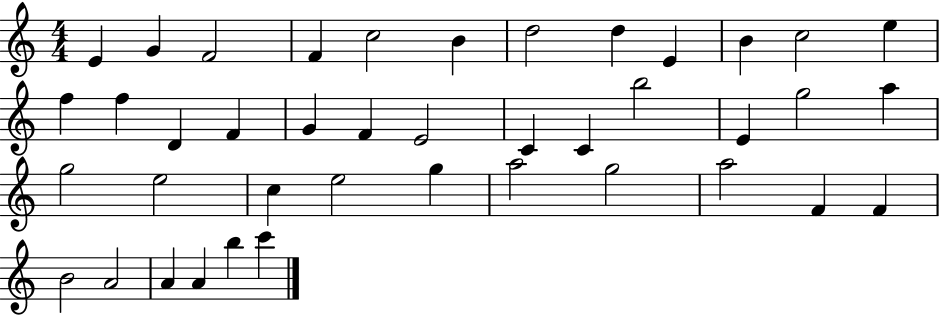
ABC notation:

X:1
T:
M:4/4
L:1/8
K:C
E2 G2 F4 | F2 c4 B2 | d4 d2 E2 | B2 c4 e2 |
f2 f2 D2 F2 | G2 F2 E4 | C2 C2 b4 | E2 g4 a2 |
g4 e4 | c2 e4 g2 | a4 g4 | a4 F2 F2 |
B4 A4 | A2 A2 b2 c'2 |]